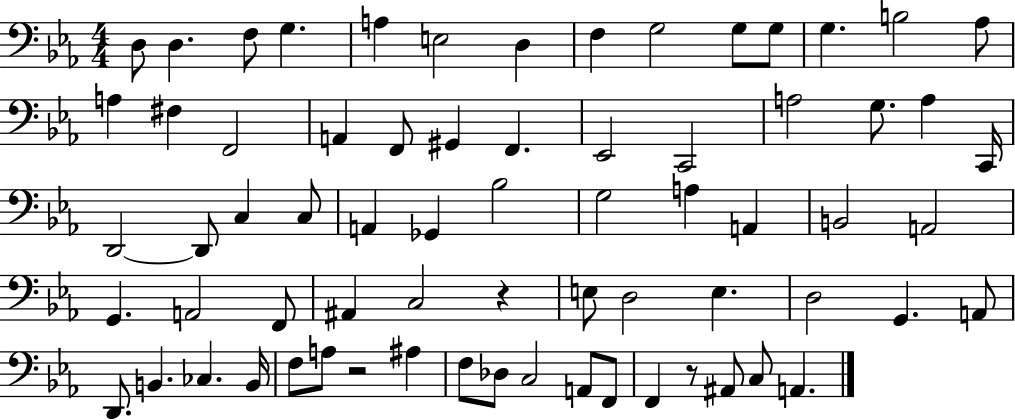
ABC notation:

X:1
T:
M:4/4
L:1/8
K:Eb clef=bass
D, D,3 F, G,3 | =A,2 =E,4 D,2 | F,2 G,4 G, G, | G,3 =B,4 A, |
=A,2 ^F,2 =F,,4 | =A,,2 F,, ^G,,2 F,,3 | E,,4 C,,4 | =A,4 G,3/2 =A,2 C,,/2 |
D,,4- D,, C,2 C, | =A,,2 _G,,2 B,4 | G,4 =A,2 =A,,2 | =B,,4 =A,,4 |
G,,3 =A,,4 F,, | ^A,,2 C,4 z2 | =E, D,4 =E,3 | D,4 G,,3 =A,, |
D,,3/2 =B,,3 _C,3 =B,,/2 | F, =A, z4 ^A,2 | F, _D, C,4 =A,, F,, | F,,2 z ^A,, C, =A,,3 |]